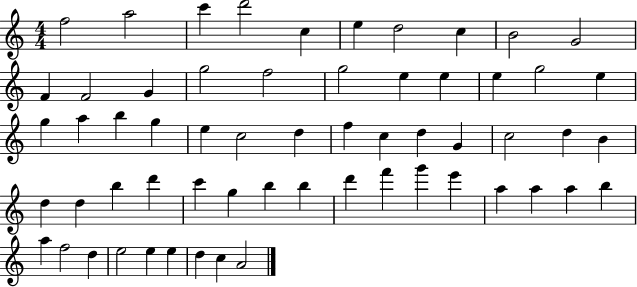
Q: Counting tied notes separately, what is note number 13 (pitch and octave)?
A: G4